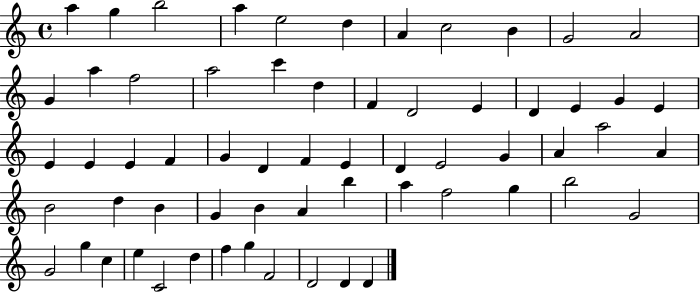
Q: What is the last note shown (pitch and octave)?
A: D4